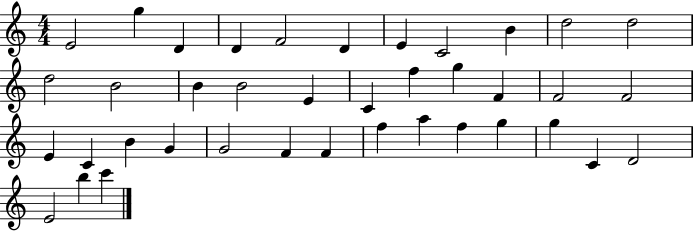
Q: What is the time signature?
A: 4/4